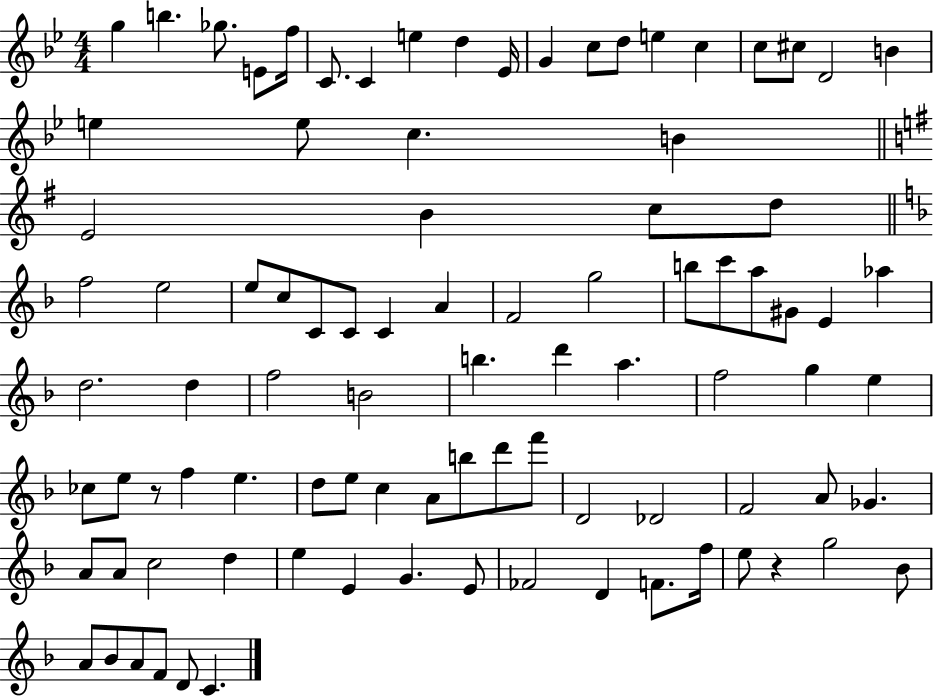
G5/q B5/q. Gb5/e. E4/e F5/s C4/e. C4/q E5/q D5/q Eb4/s G4/q C5/e D5/e E5/q C5/q C5/e C#5/e D4/h B4/q E5/q E5/e C5/q. B4/q E4/h B4/q C5/e D5/e F5/h E5/h E5/e C5/e C4/e C4/e C4/q A4/q F4/h G5/h B5/e C6/e A5/e G#4/e E4/q Ab5/q D5/h. D5/q F5/h B4/h B5/q. D6/q A5/q. F5/h G5/q E5/q Cb5/e E5/e R/e F5/q E5/q. D5/e E5/e C5/q A4/e B5/e D6/e F6/e D4/h Db4/h F4/h A4/e Gb4/q. A4/e A4/e C5/h D5/q E5/q E4/q G4/q. E4/e Fb4/h D4/q F4/e. F5/s E5/e R/q G5/h Bb4/e A4/e Bb4/e A4/e F4/e D4/e C4/q.